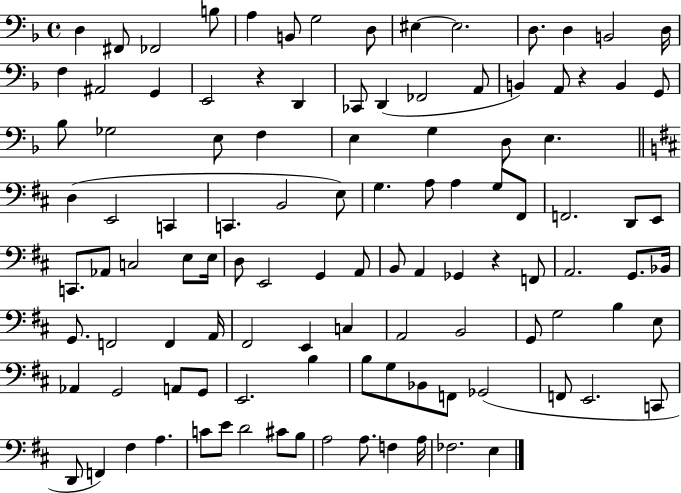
X:1
T:
M:C
L:1/8
K:F clef=bass
D,2 ^F,, _F,,4 =B, | A,2 =B,, G,4 D, | ^E,2- ^E,6 | D,3/2 D,2 =B,,4 D,/2 |
F,2 ^A,,4 G,,2 | E,,4 z2 D,,2 | _C,, (D,,2 _F,,4 A,, | =B,,2) A,, z2 =B,,2 G,, |
B, _G,4 E, F,2 | E,2 G,2 D, E,3 ||
K:Bm clef=bass
(D,2 E,,4 =C,,2 | =C,,3 B,,4 E,) | G,3 A, A,2 G, F,, | =F,,6 D,, E,, |
=C,,3/2 _A,, =C,4 E, E,/2 | D, E,,4 G,,2 A,, | B,, A,,2 _G,,2 z2 =F,, | A,,6 G,,3/2 _B,,/2 |
G,,3/2 =F,,4 =F,,2 A,,/2 | F,,4 E,,2 =C,2 | A,,4 B,,4 | G,, G,4 B,2 E, |
_A,,2 G,,4 =A,, G,, | E,,6 B,2 | B, G, _B,, =F,, (_G,,4 | =F,, E,,6 =C,, |
D,, =F,,2) ^F,2 A,3 | =C E D4 ^C B, | A,4 A,3/2 =F,2 A,/2 | _F,6 E,2 |]